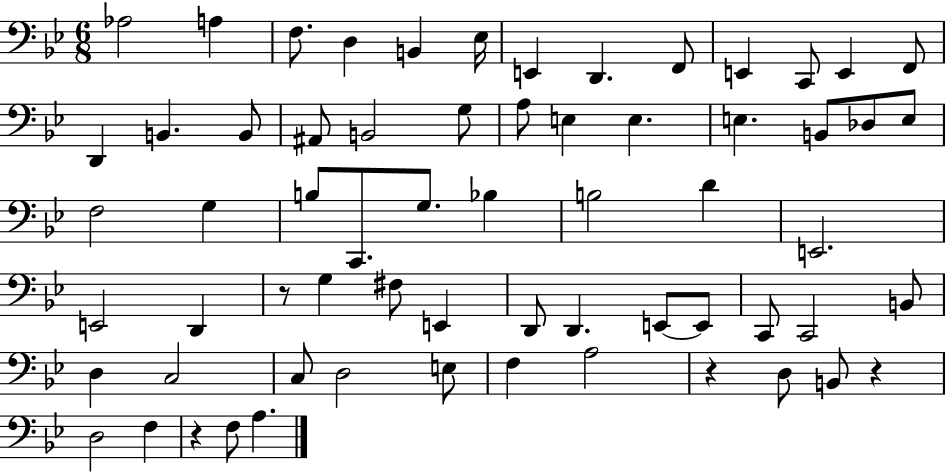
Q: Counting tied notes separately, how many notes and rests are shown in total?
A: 64